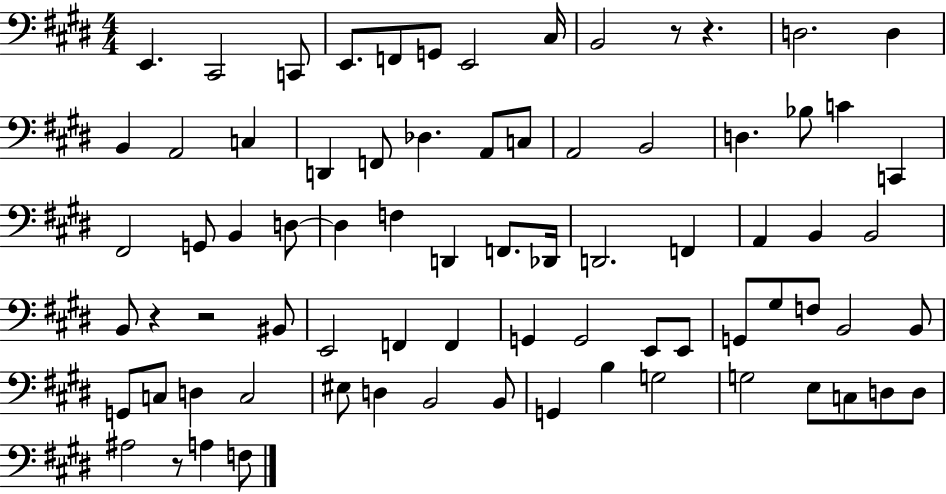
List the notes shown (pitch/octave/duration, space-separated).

E2/q. C#2/h C2/e E2/e. F2/e G2/e E2/h C#3/s B2/h R/e R/q. D3/h. D3/q B2/q A2/h C3/q D2/q F2/e Db3/q. A2/e C3/e A2/h B2/h D3/q. Bb3/e C4/q C2/q F#2/h G2/e B2/q D3/e D3/q F3/q D2/q F2/e. Db2/s D2/h. F2/q A2/q B2/q B2/h B2/e R/q R/h B#2/e E2/h F2/q F2/q G2/q G2/h E2/e E2/e G2/e G#3/e F3/e B2/h B2/e G2/e C3/e D3/q C3/h E#3/e D3/q B2/h B2/e G2/q B3/q G3/h G3/h E3/e C3/e D3/e D3/e A#3/h R/e A3/q F3/e